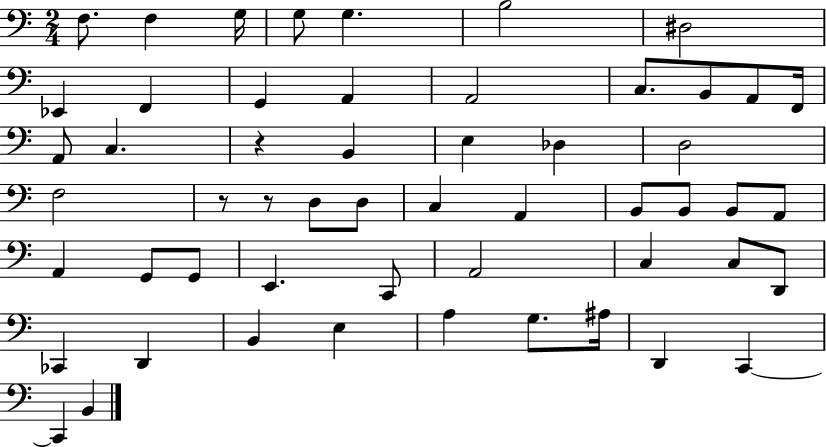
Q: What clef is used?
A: bass